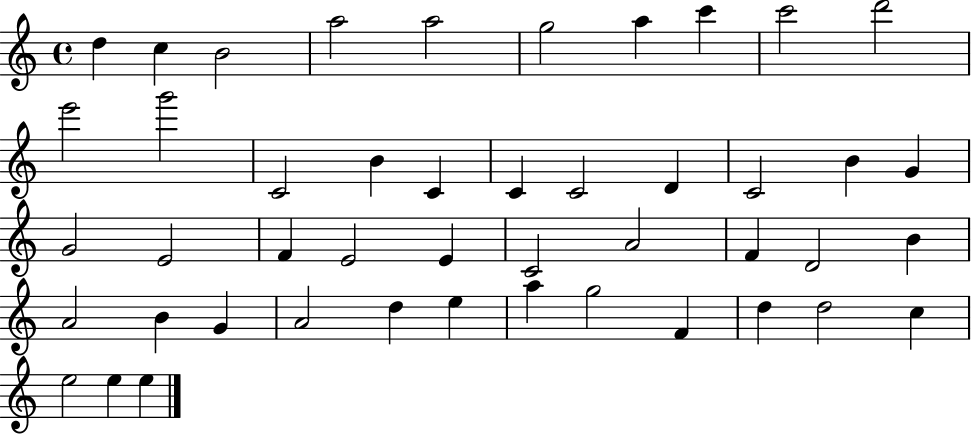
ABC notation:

X:1
T:
M:C
L:1/8
K:C
d2 c2 B4 | a4 a4 | g4 a2 c'2 | c'4 d'4 |
e'4 g'4 | C4 B2 C2 | C2 C4 D2 | C4 B2 G2 |
G4 E4 | F2 E4 E2 | C4 A4 | F2 D4 B2 |
A4 B2 G2 | A4 d2 e2 | a2 g4 F2 | d2 d4 c2 |
e4 e2 e2 |]